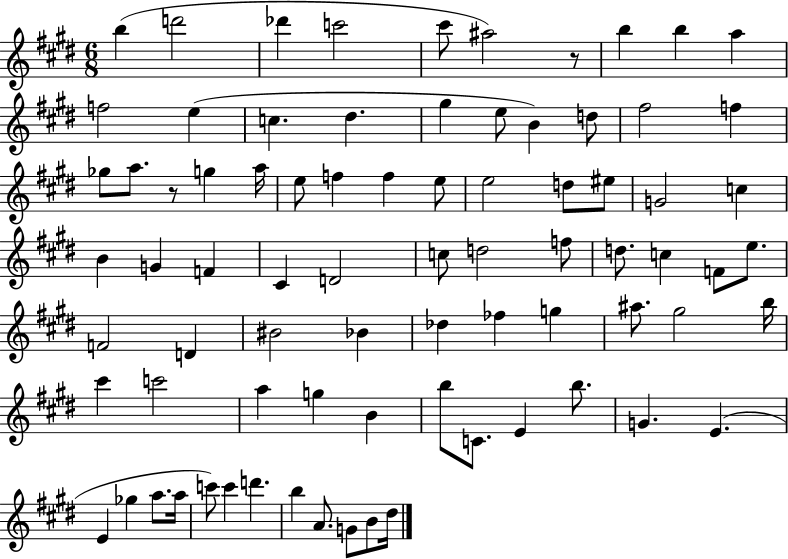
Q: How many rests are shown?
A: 2